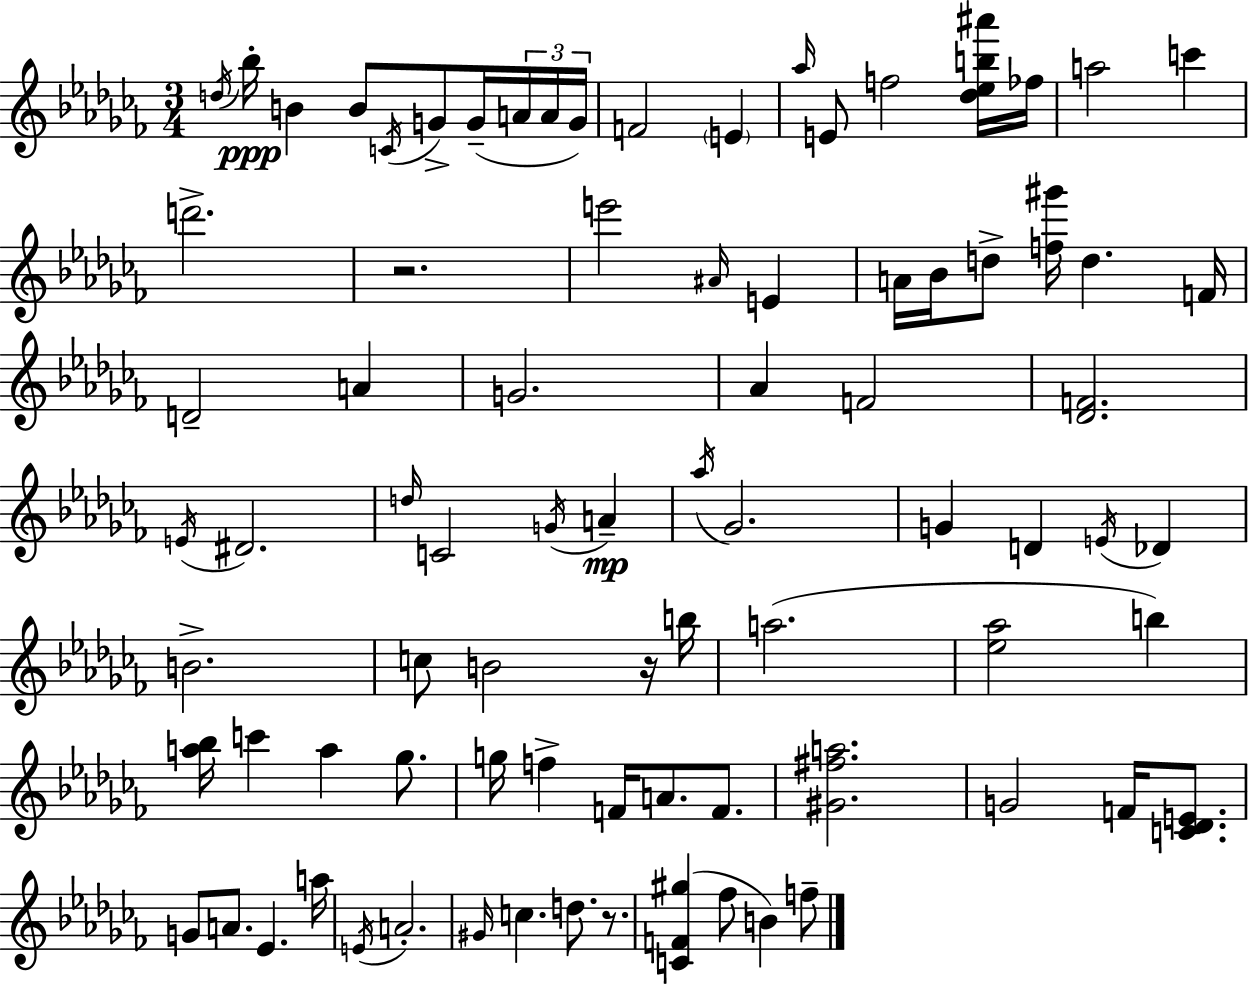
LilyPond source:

{
  \clef treble
  \numericTimeSignature
  \time 3/4
  \key aes \minor
  \acciaccatura { d''16 }\ppp bes''16-. b'4 b'8 \acciaccatura { c'16 } g'8-> g'16--( \tuplet 3/2 { a'16 a'16 g'16) } | f'2 \parenthesize e'4 | \grace { aes''16 } e'8 f''2 <des'' ees'' b'' ais'''>16 fes''16 | a''2 c'''4 | \break d'''2.-> | r2. | e'''2 \grace { ais'16 } e'4 | a'16 bes'16 d''8-> <f'' gis'''>16 d''4. f'16 | \break d'2-- a'4 | g'2. | aes'4 f'2 | <des' f'>2. | \break \acciaccatura { e'16 } dis'2. | \grace { d''16 } c'2 \acciaccatura { g'16 } a'4--\mp | \acciaccatura { aes''16 } ges'2. | g'4 d'4 \acciaccatura { e'16 } des'4 | \break b'2.-> | c''8 b'2 r16 b''16 | a''2.( | <ees'' aes''>2 b''4) | \break <a'' bes''>16 c'''4 a''4 ges''8. | g''16 f''4-> f'16 a'8. f'8. | <gis' fis'' a''>2. | g'2 f'16 <c' des' e'>8. | \break g'8 a'8. ees'4. a''16 | \acciaccatura { e'16 } a'2.-. | \grace { gis'16 } c''4. d''8. r8. | <c' f' gis''>4( fes''8 b'4) f''8-- | \break \bar "|."
}